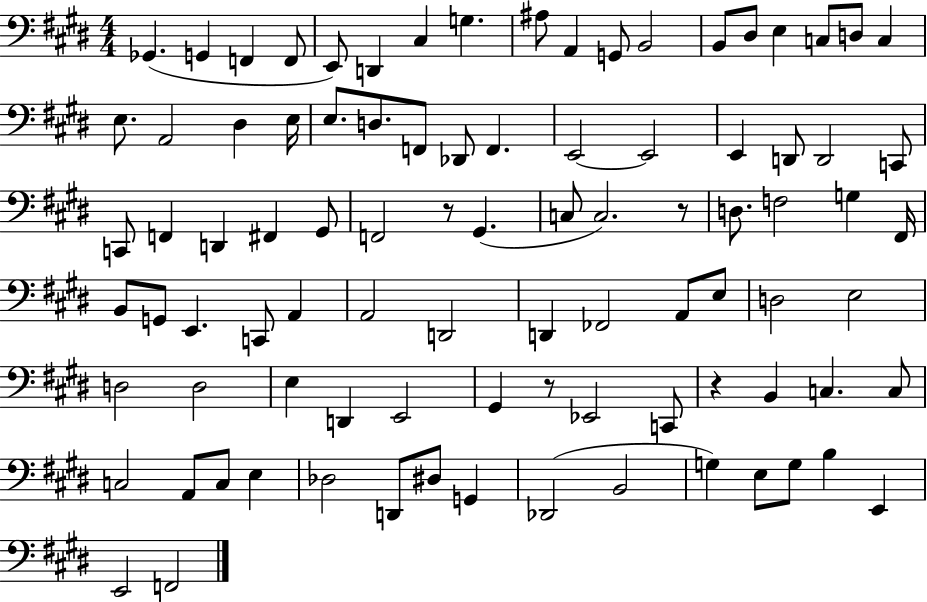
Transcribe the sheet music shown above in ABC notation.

X:1
T:
M:4/4
L:1/8
K:E clef=bass
(_G,,3 =G,,2 =F,,2 =F,, | E,,) =D,,2 C,2 =G,3 | ^A, =A,,2 =G,, B,,4 | B,, D, E,2 =C, =D, =C,2 |
E,3/2 A,,4 D,2 E,/2 | E,3/2 =D,3/2 =F,, _D,, =F,,3 | E,,4- E,,4 | E,,2 =D,, =D,,4 =C,, |
=C,, =F,,2 =D,,2 ^F,,2 G,, | =F,,4 z (G,,3 | =C, =C,6) z | =D,3/2 =F,4 =G,2 ^F,,/2 |
B,, =G,, E,,3 =C,, A,,2 | A,,4 =D,,4 | =D,,2 _F,,4 A,, E, | =D,4 E,4 |
=D,4 =D,4 | E,2 =D,,2 E,,4 | G,,2 z _E,,4 =C,, | z2 B,,2 =C,3 =C, |
=C,4 A,, =C, E,2 | _D,4 =D,, ^D, =G,,2 | (_D,,4 B,,4 | =G,2) E, =G, B,2 E,,2 |
E,,4 =F,,4 |]